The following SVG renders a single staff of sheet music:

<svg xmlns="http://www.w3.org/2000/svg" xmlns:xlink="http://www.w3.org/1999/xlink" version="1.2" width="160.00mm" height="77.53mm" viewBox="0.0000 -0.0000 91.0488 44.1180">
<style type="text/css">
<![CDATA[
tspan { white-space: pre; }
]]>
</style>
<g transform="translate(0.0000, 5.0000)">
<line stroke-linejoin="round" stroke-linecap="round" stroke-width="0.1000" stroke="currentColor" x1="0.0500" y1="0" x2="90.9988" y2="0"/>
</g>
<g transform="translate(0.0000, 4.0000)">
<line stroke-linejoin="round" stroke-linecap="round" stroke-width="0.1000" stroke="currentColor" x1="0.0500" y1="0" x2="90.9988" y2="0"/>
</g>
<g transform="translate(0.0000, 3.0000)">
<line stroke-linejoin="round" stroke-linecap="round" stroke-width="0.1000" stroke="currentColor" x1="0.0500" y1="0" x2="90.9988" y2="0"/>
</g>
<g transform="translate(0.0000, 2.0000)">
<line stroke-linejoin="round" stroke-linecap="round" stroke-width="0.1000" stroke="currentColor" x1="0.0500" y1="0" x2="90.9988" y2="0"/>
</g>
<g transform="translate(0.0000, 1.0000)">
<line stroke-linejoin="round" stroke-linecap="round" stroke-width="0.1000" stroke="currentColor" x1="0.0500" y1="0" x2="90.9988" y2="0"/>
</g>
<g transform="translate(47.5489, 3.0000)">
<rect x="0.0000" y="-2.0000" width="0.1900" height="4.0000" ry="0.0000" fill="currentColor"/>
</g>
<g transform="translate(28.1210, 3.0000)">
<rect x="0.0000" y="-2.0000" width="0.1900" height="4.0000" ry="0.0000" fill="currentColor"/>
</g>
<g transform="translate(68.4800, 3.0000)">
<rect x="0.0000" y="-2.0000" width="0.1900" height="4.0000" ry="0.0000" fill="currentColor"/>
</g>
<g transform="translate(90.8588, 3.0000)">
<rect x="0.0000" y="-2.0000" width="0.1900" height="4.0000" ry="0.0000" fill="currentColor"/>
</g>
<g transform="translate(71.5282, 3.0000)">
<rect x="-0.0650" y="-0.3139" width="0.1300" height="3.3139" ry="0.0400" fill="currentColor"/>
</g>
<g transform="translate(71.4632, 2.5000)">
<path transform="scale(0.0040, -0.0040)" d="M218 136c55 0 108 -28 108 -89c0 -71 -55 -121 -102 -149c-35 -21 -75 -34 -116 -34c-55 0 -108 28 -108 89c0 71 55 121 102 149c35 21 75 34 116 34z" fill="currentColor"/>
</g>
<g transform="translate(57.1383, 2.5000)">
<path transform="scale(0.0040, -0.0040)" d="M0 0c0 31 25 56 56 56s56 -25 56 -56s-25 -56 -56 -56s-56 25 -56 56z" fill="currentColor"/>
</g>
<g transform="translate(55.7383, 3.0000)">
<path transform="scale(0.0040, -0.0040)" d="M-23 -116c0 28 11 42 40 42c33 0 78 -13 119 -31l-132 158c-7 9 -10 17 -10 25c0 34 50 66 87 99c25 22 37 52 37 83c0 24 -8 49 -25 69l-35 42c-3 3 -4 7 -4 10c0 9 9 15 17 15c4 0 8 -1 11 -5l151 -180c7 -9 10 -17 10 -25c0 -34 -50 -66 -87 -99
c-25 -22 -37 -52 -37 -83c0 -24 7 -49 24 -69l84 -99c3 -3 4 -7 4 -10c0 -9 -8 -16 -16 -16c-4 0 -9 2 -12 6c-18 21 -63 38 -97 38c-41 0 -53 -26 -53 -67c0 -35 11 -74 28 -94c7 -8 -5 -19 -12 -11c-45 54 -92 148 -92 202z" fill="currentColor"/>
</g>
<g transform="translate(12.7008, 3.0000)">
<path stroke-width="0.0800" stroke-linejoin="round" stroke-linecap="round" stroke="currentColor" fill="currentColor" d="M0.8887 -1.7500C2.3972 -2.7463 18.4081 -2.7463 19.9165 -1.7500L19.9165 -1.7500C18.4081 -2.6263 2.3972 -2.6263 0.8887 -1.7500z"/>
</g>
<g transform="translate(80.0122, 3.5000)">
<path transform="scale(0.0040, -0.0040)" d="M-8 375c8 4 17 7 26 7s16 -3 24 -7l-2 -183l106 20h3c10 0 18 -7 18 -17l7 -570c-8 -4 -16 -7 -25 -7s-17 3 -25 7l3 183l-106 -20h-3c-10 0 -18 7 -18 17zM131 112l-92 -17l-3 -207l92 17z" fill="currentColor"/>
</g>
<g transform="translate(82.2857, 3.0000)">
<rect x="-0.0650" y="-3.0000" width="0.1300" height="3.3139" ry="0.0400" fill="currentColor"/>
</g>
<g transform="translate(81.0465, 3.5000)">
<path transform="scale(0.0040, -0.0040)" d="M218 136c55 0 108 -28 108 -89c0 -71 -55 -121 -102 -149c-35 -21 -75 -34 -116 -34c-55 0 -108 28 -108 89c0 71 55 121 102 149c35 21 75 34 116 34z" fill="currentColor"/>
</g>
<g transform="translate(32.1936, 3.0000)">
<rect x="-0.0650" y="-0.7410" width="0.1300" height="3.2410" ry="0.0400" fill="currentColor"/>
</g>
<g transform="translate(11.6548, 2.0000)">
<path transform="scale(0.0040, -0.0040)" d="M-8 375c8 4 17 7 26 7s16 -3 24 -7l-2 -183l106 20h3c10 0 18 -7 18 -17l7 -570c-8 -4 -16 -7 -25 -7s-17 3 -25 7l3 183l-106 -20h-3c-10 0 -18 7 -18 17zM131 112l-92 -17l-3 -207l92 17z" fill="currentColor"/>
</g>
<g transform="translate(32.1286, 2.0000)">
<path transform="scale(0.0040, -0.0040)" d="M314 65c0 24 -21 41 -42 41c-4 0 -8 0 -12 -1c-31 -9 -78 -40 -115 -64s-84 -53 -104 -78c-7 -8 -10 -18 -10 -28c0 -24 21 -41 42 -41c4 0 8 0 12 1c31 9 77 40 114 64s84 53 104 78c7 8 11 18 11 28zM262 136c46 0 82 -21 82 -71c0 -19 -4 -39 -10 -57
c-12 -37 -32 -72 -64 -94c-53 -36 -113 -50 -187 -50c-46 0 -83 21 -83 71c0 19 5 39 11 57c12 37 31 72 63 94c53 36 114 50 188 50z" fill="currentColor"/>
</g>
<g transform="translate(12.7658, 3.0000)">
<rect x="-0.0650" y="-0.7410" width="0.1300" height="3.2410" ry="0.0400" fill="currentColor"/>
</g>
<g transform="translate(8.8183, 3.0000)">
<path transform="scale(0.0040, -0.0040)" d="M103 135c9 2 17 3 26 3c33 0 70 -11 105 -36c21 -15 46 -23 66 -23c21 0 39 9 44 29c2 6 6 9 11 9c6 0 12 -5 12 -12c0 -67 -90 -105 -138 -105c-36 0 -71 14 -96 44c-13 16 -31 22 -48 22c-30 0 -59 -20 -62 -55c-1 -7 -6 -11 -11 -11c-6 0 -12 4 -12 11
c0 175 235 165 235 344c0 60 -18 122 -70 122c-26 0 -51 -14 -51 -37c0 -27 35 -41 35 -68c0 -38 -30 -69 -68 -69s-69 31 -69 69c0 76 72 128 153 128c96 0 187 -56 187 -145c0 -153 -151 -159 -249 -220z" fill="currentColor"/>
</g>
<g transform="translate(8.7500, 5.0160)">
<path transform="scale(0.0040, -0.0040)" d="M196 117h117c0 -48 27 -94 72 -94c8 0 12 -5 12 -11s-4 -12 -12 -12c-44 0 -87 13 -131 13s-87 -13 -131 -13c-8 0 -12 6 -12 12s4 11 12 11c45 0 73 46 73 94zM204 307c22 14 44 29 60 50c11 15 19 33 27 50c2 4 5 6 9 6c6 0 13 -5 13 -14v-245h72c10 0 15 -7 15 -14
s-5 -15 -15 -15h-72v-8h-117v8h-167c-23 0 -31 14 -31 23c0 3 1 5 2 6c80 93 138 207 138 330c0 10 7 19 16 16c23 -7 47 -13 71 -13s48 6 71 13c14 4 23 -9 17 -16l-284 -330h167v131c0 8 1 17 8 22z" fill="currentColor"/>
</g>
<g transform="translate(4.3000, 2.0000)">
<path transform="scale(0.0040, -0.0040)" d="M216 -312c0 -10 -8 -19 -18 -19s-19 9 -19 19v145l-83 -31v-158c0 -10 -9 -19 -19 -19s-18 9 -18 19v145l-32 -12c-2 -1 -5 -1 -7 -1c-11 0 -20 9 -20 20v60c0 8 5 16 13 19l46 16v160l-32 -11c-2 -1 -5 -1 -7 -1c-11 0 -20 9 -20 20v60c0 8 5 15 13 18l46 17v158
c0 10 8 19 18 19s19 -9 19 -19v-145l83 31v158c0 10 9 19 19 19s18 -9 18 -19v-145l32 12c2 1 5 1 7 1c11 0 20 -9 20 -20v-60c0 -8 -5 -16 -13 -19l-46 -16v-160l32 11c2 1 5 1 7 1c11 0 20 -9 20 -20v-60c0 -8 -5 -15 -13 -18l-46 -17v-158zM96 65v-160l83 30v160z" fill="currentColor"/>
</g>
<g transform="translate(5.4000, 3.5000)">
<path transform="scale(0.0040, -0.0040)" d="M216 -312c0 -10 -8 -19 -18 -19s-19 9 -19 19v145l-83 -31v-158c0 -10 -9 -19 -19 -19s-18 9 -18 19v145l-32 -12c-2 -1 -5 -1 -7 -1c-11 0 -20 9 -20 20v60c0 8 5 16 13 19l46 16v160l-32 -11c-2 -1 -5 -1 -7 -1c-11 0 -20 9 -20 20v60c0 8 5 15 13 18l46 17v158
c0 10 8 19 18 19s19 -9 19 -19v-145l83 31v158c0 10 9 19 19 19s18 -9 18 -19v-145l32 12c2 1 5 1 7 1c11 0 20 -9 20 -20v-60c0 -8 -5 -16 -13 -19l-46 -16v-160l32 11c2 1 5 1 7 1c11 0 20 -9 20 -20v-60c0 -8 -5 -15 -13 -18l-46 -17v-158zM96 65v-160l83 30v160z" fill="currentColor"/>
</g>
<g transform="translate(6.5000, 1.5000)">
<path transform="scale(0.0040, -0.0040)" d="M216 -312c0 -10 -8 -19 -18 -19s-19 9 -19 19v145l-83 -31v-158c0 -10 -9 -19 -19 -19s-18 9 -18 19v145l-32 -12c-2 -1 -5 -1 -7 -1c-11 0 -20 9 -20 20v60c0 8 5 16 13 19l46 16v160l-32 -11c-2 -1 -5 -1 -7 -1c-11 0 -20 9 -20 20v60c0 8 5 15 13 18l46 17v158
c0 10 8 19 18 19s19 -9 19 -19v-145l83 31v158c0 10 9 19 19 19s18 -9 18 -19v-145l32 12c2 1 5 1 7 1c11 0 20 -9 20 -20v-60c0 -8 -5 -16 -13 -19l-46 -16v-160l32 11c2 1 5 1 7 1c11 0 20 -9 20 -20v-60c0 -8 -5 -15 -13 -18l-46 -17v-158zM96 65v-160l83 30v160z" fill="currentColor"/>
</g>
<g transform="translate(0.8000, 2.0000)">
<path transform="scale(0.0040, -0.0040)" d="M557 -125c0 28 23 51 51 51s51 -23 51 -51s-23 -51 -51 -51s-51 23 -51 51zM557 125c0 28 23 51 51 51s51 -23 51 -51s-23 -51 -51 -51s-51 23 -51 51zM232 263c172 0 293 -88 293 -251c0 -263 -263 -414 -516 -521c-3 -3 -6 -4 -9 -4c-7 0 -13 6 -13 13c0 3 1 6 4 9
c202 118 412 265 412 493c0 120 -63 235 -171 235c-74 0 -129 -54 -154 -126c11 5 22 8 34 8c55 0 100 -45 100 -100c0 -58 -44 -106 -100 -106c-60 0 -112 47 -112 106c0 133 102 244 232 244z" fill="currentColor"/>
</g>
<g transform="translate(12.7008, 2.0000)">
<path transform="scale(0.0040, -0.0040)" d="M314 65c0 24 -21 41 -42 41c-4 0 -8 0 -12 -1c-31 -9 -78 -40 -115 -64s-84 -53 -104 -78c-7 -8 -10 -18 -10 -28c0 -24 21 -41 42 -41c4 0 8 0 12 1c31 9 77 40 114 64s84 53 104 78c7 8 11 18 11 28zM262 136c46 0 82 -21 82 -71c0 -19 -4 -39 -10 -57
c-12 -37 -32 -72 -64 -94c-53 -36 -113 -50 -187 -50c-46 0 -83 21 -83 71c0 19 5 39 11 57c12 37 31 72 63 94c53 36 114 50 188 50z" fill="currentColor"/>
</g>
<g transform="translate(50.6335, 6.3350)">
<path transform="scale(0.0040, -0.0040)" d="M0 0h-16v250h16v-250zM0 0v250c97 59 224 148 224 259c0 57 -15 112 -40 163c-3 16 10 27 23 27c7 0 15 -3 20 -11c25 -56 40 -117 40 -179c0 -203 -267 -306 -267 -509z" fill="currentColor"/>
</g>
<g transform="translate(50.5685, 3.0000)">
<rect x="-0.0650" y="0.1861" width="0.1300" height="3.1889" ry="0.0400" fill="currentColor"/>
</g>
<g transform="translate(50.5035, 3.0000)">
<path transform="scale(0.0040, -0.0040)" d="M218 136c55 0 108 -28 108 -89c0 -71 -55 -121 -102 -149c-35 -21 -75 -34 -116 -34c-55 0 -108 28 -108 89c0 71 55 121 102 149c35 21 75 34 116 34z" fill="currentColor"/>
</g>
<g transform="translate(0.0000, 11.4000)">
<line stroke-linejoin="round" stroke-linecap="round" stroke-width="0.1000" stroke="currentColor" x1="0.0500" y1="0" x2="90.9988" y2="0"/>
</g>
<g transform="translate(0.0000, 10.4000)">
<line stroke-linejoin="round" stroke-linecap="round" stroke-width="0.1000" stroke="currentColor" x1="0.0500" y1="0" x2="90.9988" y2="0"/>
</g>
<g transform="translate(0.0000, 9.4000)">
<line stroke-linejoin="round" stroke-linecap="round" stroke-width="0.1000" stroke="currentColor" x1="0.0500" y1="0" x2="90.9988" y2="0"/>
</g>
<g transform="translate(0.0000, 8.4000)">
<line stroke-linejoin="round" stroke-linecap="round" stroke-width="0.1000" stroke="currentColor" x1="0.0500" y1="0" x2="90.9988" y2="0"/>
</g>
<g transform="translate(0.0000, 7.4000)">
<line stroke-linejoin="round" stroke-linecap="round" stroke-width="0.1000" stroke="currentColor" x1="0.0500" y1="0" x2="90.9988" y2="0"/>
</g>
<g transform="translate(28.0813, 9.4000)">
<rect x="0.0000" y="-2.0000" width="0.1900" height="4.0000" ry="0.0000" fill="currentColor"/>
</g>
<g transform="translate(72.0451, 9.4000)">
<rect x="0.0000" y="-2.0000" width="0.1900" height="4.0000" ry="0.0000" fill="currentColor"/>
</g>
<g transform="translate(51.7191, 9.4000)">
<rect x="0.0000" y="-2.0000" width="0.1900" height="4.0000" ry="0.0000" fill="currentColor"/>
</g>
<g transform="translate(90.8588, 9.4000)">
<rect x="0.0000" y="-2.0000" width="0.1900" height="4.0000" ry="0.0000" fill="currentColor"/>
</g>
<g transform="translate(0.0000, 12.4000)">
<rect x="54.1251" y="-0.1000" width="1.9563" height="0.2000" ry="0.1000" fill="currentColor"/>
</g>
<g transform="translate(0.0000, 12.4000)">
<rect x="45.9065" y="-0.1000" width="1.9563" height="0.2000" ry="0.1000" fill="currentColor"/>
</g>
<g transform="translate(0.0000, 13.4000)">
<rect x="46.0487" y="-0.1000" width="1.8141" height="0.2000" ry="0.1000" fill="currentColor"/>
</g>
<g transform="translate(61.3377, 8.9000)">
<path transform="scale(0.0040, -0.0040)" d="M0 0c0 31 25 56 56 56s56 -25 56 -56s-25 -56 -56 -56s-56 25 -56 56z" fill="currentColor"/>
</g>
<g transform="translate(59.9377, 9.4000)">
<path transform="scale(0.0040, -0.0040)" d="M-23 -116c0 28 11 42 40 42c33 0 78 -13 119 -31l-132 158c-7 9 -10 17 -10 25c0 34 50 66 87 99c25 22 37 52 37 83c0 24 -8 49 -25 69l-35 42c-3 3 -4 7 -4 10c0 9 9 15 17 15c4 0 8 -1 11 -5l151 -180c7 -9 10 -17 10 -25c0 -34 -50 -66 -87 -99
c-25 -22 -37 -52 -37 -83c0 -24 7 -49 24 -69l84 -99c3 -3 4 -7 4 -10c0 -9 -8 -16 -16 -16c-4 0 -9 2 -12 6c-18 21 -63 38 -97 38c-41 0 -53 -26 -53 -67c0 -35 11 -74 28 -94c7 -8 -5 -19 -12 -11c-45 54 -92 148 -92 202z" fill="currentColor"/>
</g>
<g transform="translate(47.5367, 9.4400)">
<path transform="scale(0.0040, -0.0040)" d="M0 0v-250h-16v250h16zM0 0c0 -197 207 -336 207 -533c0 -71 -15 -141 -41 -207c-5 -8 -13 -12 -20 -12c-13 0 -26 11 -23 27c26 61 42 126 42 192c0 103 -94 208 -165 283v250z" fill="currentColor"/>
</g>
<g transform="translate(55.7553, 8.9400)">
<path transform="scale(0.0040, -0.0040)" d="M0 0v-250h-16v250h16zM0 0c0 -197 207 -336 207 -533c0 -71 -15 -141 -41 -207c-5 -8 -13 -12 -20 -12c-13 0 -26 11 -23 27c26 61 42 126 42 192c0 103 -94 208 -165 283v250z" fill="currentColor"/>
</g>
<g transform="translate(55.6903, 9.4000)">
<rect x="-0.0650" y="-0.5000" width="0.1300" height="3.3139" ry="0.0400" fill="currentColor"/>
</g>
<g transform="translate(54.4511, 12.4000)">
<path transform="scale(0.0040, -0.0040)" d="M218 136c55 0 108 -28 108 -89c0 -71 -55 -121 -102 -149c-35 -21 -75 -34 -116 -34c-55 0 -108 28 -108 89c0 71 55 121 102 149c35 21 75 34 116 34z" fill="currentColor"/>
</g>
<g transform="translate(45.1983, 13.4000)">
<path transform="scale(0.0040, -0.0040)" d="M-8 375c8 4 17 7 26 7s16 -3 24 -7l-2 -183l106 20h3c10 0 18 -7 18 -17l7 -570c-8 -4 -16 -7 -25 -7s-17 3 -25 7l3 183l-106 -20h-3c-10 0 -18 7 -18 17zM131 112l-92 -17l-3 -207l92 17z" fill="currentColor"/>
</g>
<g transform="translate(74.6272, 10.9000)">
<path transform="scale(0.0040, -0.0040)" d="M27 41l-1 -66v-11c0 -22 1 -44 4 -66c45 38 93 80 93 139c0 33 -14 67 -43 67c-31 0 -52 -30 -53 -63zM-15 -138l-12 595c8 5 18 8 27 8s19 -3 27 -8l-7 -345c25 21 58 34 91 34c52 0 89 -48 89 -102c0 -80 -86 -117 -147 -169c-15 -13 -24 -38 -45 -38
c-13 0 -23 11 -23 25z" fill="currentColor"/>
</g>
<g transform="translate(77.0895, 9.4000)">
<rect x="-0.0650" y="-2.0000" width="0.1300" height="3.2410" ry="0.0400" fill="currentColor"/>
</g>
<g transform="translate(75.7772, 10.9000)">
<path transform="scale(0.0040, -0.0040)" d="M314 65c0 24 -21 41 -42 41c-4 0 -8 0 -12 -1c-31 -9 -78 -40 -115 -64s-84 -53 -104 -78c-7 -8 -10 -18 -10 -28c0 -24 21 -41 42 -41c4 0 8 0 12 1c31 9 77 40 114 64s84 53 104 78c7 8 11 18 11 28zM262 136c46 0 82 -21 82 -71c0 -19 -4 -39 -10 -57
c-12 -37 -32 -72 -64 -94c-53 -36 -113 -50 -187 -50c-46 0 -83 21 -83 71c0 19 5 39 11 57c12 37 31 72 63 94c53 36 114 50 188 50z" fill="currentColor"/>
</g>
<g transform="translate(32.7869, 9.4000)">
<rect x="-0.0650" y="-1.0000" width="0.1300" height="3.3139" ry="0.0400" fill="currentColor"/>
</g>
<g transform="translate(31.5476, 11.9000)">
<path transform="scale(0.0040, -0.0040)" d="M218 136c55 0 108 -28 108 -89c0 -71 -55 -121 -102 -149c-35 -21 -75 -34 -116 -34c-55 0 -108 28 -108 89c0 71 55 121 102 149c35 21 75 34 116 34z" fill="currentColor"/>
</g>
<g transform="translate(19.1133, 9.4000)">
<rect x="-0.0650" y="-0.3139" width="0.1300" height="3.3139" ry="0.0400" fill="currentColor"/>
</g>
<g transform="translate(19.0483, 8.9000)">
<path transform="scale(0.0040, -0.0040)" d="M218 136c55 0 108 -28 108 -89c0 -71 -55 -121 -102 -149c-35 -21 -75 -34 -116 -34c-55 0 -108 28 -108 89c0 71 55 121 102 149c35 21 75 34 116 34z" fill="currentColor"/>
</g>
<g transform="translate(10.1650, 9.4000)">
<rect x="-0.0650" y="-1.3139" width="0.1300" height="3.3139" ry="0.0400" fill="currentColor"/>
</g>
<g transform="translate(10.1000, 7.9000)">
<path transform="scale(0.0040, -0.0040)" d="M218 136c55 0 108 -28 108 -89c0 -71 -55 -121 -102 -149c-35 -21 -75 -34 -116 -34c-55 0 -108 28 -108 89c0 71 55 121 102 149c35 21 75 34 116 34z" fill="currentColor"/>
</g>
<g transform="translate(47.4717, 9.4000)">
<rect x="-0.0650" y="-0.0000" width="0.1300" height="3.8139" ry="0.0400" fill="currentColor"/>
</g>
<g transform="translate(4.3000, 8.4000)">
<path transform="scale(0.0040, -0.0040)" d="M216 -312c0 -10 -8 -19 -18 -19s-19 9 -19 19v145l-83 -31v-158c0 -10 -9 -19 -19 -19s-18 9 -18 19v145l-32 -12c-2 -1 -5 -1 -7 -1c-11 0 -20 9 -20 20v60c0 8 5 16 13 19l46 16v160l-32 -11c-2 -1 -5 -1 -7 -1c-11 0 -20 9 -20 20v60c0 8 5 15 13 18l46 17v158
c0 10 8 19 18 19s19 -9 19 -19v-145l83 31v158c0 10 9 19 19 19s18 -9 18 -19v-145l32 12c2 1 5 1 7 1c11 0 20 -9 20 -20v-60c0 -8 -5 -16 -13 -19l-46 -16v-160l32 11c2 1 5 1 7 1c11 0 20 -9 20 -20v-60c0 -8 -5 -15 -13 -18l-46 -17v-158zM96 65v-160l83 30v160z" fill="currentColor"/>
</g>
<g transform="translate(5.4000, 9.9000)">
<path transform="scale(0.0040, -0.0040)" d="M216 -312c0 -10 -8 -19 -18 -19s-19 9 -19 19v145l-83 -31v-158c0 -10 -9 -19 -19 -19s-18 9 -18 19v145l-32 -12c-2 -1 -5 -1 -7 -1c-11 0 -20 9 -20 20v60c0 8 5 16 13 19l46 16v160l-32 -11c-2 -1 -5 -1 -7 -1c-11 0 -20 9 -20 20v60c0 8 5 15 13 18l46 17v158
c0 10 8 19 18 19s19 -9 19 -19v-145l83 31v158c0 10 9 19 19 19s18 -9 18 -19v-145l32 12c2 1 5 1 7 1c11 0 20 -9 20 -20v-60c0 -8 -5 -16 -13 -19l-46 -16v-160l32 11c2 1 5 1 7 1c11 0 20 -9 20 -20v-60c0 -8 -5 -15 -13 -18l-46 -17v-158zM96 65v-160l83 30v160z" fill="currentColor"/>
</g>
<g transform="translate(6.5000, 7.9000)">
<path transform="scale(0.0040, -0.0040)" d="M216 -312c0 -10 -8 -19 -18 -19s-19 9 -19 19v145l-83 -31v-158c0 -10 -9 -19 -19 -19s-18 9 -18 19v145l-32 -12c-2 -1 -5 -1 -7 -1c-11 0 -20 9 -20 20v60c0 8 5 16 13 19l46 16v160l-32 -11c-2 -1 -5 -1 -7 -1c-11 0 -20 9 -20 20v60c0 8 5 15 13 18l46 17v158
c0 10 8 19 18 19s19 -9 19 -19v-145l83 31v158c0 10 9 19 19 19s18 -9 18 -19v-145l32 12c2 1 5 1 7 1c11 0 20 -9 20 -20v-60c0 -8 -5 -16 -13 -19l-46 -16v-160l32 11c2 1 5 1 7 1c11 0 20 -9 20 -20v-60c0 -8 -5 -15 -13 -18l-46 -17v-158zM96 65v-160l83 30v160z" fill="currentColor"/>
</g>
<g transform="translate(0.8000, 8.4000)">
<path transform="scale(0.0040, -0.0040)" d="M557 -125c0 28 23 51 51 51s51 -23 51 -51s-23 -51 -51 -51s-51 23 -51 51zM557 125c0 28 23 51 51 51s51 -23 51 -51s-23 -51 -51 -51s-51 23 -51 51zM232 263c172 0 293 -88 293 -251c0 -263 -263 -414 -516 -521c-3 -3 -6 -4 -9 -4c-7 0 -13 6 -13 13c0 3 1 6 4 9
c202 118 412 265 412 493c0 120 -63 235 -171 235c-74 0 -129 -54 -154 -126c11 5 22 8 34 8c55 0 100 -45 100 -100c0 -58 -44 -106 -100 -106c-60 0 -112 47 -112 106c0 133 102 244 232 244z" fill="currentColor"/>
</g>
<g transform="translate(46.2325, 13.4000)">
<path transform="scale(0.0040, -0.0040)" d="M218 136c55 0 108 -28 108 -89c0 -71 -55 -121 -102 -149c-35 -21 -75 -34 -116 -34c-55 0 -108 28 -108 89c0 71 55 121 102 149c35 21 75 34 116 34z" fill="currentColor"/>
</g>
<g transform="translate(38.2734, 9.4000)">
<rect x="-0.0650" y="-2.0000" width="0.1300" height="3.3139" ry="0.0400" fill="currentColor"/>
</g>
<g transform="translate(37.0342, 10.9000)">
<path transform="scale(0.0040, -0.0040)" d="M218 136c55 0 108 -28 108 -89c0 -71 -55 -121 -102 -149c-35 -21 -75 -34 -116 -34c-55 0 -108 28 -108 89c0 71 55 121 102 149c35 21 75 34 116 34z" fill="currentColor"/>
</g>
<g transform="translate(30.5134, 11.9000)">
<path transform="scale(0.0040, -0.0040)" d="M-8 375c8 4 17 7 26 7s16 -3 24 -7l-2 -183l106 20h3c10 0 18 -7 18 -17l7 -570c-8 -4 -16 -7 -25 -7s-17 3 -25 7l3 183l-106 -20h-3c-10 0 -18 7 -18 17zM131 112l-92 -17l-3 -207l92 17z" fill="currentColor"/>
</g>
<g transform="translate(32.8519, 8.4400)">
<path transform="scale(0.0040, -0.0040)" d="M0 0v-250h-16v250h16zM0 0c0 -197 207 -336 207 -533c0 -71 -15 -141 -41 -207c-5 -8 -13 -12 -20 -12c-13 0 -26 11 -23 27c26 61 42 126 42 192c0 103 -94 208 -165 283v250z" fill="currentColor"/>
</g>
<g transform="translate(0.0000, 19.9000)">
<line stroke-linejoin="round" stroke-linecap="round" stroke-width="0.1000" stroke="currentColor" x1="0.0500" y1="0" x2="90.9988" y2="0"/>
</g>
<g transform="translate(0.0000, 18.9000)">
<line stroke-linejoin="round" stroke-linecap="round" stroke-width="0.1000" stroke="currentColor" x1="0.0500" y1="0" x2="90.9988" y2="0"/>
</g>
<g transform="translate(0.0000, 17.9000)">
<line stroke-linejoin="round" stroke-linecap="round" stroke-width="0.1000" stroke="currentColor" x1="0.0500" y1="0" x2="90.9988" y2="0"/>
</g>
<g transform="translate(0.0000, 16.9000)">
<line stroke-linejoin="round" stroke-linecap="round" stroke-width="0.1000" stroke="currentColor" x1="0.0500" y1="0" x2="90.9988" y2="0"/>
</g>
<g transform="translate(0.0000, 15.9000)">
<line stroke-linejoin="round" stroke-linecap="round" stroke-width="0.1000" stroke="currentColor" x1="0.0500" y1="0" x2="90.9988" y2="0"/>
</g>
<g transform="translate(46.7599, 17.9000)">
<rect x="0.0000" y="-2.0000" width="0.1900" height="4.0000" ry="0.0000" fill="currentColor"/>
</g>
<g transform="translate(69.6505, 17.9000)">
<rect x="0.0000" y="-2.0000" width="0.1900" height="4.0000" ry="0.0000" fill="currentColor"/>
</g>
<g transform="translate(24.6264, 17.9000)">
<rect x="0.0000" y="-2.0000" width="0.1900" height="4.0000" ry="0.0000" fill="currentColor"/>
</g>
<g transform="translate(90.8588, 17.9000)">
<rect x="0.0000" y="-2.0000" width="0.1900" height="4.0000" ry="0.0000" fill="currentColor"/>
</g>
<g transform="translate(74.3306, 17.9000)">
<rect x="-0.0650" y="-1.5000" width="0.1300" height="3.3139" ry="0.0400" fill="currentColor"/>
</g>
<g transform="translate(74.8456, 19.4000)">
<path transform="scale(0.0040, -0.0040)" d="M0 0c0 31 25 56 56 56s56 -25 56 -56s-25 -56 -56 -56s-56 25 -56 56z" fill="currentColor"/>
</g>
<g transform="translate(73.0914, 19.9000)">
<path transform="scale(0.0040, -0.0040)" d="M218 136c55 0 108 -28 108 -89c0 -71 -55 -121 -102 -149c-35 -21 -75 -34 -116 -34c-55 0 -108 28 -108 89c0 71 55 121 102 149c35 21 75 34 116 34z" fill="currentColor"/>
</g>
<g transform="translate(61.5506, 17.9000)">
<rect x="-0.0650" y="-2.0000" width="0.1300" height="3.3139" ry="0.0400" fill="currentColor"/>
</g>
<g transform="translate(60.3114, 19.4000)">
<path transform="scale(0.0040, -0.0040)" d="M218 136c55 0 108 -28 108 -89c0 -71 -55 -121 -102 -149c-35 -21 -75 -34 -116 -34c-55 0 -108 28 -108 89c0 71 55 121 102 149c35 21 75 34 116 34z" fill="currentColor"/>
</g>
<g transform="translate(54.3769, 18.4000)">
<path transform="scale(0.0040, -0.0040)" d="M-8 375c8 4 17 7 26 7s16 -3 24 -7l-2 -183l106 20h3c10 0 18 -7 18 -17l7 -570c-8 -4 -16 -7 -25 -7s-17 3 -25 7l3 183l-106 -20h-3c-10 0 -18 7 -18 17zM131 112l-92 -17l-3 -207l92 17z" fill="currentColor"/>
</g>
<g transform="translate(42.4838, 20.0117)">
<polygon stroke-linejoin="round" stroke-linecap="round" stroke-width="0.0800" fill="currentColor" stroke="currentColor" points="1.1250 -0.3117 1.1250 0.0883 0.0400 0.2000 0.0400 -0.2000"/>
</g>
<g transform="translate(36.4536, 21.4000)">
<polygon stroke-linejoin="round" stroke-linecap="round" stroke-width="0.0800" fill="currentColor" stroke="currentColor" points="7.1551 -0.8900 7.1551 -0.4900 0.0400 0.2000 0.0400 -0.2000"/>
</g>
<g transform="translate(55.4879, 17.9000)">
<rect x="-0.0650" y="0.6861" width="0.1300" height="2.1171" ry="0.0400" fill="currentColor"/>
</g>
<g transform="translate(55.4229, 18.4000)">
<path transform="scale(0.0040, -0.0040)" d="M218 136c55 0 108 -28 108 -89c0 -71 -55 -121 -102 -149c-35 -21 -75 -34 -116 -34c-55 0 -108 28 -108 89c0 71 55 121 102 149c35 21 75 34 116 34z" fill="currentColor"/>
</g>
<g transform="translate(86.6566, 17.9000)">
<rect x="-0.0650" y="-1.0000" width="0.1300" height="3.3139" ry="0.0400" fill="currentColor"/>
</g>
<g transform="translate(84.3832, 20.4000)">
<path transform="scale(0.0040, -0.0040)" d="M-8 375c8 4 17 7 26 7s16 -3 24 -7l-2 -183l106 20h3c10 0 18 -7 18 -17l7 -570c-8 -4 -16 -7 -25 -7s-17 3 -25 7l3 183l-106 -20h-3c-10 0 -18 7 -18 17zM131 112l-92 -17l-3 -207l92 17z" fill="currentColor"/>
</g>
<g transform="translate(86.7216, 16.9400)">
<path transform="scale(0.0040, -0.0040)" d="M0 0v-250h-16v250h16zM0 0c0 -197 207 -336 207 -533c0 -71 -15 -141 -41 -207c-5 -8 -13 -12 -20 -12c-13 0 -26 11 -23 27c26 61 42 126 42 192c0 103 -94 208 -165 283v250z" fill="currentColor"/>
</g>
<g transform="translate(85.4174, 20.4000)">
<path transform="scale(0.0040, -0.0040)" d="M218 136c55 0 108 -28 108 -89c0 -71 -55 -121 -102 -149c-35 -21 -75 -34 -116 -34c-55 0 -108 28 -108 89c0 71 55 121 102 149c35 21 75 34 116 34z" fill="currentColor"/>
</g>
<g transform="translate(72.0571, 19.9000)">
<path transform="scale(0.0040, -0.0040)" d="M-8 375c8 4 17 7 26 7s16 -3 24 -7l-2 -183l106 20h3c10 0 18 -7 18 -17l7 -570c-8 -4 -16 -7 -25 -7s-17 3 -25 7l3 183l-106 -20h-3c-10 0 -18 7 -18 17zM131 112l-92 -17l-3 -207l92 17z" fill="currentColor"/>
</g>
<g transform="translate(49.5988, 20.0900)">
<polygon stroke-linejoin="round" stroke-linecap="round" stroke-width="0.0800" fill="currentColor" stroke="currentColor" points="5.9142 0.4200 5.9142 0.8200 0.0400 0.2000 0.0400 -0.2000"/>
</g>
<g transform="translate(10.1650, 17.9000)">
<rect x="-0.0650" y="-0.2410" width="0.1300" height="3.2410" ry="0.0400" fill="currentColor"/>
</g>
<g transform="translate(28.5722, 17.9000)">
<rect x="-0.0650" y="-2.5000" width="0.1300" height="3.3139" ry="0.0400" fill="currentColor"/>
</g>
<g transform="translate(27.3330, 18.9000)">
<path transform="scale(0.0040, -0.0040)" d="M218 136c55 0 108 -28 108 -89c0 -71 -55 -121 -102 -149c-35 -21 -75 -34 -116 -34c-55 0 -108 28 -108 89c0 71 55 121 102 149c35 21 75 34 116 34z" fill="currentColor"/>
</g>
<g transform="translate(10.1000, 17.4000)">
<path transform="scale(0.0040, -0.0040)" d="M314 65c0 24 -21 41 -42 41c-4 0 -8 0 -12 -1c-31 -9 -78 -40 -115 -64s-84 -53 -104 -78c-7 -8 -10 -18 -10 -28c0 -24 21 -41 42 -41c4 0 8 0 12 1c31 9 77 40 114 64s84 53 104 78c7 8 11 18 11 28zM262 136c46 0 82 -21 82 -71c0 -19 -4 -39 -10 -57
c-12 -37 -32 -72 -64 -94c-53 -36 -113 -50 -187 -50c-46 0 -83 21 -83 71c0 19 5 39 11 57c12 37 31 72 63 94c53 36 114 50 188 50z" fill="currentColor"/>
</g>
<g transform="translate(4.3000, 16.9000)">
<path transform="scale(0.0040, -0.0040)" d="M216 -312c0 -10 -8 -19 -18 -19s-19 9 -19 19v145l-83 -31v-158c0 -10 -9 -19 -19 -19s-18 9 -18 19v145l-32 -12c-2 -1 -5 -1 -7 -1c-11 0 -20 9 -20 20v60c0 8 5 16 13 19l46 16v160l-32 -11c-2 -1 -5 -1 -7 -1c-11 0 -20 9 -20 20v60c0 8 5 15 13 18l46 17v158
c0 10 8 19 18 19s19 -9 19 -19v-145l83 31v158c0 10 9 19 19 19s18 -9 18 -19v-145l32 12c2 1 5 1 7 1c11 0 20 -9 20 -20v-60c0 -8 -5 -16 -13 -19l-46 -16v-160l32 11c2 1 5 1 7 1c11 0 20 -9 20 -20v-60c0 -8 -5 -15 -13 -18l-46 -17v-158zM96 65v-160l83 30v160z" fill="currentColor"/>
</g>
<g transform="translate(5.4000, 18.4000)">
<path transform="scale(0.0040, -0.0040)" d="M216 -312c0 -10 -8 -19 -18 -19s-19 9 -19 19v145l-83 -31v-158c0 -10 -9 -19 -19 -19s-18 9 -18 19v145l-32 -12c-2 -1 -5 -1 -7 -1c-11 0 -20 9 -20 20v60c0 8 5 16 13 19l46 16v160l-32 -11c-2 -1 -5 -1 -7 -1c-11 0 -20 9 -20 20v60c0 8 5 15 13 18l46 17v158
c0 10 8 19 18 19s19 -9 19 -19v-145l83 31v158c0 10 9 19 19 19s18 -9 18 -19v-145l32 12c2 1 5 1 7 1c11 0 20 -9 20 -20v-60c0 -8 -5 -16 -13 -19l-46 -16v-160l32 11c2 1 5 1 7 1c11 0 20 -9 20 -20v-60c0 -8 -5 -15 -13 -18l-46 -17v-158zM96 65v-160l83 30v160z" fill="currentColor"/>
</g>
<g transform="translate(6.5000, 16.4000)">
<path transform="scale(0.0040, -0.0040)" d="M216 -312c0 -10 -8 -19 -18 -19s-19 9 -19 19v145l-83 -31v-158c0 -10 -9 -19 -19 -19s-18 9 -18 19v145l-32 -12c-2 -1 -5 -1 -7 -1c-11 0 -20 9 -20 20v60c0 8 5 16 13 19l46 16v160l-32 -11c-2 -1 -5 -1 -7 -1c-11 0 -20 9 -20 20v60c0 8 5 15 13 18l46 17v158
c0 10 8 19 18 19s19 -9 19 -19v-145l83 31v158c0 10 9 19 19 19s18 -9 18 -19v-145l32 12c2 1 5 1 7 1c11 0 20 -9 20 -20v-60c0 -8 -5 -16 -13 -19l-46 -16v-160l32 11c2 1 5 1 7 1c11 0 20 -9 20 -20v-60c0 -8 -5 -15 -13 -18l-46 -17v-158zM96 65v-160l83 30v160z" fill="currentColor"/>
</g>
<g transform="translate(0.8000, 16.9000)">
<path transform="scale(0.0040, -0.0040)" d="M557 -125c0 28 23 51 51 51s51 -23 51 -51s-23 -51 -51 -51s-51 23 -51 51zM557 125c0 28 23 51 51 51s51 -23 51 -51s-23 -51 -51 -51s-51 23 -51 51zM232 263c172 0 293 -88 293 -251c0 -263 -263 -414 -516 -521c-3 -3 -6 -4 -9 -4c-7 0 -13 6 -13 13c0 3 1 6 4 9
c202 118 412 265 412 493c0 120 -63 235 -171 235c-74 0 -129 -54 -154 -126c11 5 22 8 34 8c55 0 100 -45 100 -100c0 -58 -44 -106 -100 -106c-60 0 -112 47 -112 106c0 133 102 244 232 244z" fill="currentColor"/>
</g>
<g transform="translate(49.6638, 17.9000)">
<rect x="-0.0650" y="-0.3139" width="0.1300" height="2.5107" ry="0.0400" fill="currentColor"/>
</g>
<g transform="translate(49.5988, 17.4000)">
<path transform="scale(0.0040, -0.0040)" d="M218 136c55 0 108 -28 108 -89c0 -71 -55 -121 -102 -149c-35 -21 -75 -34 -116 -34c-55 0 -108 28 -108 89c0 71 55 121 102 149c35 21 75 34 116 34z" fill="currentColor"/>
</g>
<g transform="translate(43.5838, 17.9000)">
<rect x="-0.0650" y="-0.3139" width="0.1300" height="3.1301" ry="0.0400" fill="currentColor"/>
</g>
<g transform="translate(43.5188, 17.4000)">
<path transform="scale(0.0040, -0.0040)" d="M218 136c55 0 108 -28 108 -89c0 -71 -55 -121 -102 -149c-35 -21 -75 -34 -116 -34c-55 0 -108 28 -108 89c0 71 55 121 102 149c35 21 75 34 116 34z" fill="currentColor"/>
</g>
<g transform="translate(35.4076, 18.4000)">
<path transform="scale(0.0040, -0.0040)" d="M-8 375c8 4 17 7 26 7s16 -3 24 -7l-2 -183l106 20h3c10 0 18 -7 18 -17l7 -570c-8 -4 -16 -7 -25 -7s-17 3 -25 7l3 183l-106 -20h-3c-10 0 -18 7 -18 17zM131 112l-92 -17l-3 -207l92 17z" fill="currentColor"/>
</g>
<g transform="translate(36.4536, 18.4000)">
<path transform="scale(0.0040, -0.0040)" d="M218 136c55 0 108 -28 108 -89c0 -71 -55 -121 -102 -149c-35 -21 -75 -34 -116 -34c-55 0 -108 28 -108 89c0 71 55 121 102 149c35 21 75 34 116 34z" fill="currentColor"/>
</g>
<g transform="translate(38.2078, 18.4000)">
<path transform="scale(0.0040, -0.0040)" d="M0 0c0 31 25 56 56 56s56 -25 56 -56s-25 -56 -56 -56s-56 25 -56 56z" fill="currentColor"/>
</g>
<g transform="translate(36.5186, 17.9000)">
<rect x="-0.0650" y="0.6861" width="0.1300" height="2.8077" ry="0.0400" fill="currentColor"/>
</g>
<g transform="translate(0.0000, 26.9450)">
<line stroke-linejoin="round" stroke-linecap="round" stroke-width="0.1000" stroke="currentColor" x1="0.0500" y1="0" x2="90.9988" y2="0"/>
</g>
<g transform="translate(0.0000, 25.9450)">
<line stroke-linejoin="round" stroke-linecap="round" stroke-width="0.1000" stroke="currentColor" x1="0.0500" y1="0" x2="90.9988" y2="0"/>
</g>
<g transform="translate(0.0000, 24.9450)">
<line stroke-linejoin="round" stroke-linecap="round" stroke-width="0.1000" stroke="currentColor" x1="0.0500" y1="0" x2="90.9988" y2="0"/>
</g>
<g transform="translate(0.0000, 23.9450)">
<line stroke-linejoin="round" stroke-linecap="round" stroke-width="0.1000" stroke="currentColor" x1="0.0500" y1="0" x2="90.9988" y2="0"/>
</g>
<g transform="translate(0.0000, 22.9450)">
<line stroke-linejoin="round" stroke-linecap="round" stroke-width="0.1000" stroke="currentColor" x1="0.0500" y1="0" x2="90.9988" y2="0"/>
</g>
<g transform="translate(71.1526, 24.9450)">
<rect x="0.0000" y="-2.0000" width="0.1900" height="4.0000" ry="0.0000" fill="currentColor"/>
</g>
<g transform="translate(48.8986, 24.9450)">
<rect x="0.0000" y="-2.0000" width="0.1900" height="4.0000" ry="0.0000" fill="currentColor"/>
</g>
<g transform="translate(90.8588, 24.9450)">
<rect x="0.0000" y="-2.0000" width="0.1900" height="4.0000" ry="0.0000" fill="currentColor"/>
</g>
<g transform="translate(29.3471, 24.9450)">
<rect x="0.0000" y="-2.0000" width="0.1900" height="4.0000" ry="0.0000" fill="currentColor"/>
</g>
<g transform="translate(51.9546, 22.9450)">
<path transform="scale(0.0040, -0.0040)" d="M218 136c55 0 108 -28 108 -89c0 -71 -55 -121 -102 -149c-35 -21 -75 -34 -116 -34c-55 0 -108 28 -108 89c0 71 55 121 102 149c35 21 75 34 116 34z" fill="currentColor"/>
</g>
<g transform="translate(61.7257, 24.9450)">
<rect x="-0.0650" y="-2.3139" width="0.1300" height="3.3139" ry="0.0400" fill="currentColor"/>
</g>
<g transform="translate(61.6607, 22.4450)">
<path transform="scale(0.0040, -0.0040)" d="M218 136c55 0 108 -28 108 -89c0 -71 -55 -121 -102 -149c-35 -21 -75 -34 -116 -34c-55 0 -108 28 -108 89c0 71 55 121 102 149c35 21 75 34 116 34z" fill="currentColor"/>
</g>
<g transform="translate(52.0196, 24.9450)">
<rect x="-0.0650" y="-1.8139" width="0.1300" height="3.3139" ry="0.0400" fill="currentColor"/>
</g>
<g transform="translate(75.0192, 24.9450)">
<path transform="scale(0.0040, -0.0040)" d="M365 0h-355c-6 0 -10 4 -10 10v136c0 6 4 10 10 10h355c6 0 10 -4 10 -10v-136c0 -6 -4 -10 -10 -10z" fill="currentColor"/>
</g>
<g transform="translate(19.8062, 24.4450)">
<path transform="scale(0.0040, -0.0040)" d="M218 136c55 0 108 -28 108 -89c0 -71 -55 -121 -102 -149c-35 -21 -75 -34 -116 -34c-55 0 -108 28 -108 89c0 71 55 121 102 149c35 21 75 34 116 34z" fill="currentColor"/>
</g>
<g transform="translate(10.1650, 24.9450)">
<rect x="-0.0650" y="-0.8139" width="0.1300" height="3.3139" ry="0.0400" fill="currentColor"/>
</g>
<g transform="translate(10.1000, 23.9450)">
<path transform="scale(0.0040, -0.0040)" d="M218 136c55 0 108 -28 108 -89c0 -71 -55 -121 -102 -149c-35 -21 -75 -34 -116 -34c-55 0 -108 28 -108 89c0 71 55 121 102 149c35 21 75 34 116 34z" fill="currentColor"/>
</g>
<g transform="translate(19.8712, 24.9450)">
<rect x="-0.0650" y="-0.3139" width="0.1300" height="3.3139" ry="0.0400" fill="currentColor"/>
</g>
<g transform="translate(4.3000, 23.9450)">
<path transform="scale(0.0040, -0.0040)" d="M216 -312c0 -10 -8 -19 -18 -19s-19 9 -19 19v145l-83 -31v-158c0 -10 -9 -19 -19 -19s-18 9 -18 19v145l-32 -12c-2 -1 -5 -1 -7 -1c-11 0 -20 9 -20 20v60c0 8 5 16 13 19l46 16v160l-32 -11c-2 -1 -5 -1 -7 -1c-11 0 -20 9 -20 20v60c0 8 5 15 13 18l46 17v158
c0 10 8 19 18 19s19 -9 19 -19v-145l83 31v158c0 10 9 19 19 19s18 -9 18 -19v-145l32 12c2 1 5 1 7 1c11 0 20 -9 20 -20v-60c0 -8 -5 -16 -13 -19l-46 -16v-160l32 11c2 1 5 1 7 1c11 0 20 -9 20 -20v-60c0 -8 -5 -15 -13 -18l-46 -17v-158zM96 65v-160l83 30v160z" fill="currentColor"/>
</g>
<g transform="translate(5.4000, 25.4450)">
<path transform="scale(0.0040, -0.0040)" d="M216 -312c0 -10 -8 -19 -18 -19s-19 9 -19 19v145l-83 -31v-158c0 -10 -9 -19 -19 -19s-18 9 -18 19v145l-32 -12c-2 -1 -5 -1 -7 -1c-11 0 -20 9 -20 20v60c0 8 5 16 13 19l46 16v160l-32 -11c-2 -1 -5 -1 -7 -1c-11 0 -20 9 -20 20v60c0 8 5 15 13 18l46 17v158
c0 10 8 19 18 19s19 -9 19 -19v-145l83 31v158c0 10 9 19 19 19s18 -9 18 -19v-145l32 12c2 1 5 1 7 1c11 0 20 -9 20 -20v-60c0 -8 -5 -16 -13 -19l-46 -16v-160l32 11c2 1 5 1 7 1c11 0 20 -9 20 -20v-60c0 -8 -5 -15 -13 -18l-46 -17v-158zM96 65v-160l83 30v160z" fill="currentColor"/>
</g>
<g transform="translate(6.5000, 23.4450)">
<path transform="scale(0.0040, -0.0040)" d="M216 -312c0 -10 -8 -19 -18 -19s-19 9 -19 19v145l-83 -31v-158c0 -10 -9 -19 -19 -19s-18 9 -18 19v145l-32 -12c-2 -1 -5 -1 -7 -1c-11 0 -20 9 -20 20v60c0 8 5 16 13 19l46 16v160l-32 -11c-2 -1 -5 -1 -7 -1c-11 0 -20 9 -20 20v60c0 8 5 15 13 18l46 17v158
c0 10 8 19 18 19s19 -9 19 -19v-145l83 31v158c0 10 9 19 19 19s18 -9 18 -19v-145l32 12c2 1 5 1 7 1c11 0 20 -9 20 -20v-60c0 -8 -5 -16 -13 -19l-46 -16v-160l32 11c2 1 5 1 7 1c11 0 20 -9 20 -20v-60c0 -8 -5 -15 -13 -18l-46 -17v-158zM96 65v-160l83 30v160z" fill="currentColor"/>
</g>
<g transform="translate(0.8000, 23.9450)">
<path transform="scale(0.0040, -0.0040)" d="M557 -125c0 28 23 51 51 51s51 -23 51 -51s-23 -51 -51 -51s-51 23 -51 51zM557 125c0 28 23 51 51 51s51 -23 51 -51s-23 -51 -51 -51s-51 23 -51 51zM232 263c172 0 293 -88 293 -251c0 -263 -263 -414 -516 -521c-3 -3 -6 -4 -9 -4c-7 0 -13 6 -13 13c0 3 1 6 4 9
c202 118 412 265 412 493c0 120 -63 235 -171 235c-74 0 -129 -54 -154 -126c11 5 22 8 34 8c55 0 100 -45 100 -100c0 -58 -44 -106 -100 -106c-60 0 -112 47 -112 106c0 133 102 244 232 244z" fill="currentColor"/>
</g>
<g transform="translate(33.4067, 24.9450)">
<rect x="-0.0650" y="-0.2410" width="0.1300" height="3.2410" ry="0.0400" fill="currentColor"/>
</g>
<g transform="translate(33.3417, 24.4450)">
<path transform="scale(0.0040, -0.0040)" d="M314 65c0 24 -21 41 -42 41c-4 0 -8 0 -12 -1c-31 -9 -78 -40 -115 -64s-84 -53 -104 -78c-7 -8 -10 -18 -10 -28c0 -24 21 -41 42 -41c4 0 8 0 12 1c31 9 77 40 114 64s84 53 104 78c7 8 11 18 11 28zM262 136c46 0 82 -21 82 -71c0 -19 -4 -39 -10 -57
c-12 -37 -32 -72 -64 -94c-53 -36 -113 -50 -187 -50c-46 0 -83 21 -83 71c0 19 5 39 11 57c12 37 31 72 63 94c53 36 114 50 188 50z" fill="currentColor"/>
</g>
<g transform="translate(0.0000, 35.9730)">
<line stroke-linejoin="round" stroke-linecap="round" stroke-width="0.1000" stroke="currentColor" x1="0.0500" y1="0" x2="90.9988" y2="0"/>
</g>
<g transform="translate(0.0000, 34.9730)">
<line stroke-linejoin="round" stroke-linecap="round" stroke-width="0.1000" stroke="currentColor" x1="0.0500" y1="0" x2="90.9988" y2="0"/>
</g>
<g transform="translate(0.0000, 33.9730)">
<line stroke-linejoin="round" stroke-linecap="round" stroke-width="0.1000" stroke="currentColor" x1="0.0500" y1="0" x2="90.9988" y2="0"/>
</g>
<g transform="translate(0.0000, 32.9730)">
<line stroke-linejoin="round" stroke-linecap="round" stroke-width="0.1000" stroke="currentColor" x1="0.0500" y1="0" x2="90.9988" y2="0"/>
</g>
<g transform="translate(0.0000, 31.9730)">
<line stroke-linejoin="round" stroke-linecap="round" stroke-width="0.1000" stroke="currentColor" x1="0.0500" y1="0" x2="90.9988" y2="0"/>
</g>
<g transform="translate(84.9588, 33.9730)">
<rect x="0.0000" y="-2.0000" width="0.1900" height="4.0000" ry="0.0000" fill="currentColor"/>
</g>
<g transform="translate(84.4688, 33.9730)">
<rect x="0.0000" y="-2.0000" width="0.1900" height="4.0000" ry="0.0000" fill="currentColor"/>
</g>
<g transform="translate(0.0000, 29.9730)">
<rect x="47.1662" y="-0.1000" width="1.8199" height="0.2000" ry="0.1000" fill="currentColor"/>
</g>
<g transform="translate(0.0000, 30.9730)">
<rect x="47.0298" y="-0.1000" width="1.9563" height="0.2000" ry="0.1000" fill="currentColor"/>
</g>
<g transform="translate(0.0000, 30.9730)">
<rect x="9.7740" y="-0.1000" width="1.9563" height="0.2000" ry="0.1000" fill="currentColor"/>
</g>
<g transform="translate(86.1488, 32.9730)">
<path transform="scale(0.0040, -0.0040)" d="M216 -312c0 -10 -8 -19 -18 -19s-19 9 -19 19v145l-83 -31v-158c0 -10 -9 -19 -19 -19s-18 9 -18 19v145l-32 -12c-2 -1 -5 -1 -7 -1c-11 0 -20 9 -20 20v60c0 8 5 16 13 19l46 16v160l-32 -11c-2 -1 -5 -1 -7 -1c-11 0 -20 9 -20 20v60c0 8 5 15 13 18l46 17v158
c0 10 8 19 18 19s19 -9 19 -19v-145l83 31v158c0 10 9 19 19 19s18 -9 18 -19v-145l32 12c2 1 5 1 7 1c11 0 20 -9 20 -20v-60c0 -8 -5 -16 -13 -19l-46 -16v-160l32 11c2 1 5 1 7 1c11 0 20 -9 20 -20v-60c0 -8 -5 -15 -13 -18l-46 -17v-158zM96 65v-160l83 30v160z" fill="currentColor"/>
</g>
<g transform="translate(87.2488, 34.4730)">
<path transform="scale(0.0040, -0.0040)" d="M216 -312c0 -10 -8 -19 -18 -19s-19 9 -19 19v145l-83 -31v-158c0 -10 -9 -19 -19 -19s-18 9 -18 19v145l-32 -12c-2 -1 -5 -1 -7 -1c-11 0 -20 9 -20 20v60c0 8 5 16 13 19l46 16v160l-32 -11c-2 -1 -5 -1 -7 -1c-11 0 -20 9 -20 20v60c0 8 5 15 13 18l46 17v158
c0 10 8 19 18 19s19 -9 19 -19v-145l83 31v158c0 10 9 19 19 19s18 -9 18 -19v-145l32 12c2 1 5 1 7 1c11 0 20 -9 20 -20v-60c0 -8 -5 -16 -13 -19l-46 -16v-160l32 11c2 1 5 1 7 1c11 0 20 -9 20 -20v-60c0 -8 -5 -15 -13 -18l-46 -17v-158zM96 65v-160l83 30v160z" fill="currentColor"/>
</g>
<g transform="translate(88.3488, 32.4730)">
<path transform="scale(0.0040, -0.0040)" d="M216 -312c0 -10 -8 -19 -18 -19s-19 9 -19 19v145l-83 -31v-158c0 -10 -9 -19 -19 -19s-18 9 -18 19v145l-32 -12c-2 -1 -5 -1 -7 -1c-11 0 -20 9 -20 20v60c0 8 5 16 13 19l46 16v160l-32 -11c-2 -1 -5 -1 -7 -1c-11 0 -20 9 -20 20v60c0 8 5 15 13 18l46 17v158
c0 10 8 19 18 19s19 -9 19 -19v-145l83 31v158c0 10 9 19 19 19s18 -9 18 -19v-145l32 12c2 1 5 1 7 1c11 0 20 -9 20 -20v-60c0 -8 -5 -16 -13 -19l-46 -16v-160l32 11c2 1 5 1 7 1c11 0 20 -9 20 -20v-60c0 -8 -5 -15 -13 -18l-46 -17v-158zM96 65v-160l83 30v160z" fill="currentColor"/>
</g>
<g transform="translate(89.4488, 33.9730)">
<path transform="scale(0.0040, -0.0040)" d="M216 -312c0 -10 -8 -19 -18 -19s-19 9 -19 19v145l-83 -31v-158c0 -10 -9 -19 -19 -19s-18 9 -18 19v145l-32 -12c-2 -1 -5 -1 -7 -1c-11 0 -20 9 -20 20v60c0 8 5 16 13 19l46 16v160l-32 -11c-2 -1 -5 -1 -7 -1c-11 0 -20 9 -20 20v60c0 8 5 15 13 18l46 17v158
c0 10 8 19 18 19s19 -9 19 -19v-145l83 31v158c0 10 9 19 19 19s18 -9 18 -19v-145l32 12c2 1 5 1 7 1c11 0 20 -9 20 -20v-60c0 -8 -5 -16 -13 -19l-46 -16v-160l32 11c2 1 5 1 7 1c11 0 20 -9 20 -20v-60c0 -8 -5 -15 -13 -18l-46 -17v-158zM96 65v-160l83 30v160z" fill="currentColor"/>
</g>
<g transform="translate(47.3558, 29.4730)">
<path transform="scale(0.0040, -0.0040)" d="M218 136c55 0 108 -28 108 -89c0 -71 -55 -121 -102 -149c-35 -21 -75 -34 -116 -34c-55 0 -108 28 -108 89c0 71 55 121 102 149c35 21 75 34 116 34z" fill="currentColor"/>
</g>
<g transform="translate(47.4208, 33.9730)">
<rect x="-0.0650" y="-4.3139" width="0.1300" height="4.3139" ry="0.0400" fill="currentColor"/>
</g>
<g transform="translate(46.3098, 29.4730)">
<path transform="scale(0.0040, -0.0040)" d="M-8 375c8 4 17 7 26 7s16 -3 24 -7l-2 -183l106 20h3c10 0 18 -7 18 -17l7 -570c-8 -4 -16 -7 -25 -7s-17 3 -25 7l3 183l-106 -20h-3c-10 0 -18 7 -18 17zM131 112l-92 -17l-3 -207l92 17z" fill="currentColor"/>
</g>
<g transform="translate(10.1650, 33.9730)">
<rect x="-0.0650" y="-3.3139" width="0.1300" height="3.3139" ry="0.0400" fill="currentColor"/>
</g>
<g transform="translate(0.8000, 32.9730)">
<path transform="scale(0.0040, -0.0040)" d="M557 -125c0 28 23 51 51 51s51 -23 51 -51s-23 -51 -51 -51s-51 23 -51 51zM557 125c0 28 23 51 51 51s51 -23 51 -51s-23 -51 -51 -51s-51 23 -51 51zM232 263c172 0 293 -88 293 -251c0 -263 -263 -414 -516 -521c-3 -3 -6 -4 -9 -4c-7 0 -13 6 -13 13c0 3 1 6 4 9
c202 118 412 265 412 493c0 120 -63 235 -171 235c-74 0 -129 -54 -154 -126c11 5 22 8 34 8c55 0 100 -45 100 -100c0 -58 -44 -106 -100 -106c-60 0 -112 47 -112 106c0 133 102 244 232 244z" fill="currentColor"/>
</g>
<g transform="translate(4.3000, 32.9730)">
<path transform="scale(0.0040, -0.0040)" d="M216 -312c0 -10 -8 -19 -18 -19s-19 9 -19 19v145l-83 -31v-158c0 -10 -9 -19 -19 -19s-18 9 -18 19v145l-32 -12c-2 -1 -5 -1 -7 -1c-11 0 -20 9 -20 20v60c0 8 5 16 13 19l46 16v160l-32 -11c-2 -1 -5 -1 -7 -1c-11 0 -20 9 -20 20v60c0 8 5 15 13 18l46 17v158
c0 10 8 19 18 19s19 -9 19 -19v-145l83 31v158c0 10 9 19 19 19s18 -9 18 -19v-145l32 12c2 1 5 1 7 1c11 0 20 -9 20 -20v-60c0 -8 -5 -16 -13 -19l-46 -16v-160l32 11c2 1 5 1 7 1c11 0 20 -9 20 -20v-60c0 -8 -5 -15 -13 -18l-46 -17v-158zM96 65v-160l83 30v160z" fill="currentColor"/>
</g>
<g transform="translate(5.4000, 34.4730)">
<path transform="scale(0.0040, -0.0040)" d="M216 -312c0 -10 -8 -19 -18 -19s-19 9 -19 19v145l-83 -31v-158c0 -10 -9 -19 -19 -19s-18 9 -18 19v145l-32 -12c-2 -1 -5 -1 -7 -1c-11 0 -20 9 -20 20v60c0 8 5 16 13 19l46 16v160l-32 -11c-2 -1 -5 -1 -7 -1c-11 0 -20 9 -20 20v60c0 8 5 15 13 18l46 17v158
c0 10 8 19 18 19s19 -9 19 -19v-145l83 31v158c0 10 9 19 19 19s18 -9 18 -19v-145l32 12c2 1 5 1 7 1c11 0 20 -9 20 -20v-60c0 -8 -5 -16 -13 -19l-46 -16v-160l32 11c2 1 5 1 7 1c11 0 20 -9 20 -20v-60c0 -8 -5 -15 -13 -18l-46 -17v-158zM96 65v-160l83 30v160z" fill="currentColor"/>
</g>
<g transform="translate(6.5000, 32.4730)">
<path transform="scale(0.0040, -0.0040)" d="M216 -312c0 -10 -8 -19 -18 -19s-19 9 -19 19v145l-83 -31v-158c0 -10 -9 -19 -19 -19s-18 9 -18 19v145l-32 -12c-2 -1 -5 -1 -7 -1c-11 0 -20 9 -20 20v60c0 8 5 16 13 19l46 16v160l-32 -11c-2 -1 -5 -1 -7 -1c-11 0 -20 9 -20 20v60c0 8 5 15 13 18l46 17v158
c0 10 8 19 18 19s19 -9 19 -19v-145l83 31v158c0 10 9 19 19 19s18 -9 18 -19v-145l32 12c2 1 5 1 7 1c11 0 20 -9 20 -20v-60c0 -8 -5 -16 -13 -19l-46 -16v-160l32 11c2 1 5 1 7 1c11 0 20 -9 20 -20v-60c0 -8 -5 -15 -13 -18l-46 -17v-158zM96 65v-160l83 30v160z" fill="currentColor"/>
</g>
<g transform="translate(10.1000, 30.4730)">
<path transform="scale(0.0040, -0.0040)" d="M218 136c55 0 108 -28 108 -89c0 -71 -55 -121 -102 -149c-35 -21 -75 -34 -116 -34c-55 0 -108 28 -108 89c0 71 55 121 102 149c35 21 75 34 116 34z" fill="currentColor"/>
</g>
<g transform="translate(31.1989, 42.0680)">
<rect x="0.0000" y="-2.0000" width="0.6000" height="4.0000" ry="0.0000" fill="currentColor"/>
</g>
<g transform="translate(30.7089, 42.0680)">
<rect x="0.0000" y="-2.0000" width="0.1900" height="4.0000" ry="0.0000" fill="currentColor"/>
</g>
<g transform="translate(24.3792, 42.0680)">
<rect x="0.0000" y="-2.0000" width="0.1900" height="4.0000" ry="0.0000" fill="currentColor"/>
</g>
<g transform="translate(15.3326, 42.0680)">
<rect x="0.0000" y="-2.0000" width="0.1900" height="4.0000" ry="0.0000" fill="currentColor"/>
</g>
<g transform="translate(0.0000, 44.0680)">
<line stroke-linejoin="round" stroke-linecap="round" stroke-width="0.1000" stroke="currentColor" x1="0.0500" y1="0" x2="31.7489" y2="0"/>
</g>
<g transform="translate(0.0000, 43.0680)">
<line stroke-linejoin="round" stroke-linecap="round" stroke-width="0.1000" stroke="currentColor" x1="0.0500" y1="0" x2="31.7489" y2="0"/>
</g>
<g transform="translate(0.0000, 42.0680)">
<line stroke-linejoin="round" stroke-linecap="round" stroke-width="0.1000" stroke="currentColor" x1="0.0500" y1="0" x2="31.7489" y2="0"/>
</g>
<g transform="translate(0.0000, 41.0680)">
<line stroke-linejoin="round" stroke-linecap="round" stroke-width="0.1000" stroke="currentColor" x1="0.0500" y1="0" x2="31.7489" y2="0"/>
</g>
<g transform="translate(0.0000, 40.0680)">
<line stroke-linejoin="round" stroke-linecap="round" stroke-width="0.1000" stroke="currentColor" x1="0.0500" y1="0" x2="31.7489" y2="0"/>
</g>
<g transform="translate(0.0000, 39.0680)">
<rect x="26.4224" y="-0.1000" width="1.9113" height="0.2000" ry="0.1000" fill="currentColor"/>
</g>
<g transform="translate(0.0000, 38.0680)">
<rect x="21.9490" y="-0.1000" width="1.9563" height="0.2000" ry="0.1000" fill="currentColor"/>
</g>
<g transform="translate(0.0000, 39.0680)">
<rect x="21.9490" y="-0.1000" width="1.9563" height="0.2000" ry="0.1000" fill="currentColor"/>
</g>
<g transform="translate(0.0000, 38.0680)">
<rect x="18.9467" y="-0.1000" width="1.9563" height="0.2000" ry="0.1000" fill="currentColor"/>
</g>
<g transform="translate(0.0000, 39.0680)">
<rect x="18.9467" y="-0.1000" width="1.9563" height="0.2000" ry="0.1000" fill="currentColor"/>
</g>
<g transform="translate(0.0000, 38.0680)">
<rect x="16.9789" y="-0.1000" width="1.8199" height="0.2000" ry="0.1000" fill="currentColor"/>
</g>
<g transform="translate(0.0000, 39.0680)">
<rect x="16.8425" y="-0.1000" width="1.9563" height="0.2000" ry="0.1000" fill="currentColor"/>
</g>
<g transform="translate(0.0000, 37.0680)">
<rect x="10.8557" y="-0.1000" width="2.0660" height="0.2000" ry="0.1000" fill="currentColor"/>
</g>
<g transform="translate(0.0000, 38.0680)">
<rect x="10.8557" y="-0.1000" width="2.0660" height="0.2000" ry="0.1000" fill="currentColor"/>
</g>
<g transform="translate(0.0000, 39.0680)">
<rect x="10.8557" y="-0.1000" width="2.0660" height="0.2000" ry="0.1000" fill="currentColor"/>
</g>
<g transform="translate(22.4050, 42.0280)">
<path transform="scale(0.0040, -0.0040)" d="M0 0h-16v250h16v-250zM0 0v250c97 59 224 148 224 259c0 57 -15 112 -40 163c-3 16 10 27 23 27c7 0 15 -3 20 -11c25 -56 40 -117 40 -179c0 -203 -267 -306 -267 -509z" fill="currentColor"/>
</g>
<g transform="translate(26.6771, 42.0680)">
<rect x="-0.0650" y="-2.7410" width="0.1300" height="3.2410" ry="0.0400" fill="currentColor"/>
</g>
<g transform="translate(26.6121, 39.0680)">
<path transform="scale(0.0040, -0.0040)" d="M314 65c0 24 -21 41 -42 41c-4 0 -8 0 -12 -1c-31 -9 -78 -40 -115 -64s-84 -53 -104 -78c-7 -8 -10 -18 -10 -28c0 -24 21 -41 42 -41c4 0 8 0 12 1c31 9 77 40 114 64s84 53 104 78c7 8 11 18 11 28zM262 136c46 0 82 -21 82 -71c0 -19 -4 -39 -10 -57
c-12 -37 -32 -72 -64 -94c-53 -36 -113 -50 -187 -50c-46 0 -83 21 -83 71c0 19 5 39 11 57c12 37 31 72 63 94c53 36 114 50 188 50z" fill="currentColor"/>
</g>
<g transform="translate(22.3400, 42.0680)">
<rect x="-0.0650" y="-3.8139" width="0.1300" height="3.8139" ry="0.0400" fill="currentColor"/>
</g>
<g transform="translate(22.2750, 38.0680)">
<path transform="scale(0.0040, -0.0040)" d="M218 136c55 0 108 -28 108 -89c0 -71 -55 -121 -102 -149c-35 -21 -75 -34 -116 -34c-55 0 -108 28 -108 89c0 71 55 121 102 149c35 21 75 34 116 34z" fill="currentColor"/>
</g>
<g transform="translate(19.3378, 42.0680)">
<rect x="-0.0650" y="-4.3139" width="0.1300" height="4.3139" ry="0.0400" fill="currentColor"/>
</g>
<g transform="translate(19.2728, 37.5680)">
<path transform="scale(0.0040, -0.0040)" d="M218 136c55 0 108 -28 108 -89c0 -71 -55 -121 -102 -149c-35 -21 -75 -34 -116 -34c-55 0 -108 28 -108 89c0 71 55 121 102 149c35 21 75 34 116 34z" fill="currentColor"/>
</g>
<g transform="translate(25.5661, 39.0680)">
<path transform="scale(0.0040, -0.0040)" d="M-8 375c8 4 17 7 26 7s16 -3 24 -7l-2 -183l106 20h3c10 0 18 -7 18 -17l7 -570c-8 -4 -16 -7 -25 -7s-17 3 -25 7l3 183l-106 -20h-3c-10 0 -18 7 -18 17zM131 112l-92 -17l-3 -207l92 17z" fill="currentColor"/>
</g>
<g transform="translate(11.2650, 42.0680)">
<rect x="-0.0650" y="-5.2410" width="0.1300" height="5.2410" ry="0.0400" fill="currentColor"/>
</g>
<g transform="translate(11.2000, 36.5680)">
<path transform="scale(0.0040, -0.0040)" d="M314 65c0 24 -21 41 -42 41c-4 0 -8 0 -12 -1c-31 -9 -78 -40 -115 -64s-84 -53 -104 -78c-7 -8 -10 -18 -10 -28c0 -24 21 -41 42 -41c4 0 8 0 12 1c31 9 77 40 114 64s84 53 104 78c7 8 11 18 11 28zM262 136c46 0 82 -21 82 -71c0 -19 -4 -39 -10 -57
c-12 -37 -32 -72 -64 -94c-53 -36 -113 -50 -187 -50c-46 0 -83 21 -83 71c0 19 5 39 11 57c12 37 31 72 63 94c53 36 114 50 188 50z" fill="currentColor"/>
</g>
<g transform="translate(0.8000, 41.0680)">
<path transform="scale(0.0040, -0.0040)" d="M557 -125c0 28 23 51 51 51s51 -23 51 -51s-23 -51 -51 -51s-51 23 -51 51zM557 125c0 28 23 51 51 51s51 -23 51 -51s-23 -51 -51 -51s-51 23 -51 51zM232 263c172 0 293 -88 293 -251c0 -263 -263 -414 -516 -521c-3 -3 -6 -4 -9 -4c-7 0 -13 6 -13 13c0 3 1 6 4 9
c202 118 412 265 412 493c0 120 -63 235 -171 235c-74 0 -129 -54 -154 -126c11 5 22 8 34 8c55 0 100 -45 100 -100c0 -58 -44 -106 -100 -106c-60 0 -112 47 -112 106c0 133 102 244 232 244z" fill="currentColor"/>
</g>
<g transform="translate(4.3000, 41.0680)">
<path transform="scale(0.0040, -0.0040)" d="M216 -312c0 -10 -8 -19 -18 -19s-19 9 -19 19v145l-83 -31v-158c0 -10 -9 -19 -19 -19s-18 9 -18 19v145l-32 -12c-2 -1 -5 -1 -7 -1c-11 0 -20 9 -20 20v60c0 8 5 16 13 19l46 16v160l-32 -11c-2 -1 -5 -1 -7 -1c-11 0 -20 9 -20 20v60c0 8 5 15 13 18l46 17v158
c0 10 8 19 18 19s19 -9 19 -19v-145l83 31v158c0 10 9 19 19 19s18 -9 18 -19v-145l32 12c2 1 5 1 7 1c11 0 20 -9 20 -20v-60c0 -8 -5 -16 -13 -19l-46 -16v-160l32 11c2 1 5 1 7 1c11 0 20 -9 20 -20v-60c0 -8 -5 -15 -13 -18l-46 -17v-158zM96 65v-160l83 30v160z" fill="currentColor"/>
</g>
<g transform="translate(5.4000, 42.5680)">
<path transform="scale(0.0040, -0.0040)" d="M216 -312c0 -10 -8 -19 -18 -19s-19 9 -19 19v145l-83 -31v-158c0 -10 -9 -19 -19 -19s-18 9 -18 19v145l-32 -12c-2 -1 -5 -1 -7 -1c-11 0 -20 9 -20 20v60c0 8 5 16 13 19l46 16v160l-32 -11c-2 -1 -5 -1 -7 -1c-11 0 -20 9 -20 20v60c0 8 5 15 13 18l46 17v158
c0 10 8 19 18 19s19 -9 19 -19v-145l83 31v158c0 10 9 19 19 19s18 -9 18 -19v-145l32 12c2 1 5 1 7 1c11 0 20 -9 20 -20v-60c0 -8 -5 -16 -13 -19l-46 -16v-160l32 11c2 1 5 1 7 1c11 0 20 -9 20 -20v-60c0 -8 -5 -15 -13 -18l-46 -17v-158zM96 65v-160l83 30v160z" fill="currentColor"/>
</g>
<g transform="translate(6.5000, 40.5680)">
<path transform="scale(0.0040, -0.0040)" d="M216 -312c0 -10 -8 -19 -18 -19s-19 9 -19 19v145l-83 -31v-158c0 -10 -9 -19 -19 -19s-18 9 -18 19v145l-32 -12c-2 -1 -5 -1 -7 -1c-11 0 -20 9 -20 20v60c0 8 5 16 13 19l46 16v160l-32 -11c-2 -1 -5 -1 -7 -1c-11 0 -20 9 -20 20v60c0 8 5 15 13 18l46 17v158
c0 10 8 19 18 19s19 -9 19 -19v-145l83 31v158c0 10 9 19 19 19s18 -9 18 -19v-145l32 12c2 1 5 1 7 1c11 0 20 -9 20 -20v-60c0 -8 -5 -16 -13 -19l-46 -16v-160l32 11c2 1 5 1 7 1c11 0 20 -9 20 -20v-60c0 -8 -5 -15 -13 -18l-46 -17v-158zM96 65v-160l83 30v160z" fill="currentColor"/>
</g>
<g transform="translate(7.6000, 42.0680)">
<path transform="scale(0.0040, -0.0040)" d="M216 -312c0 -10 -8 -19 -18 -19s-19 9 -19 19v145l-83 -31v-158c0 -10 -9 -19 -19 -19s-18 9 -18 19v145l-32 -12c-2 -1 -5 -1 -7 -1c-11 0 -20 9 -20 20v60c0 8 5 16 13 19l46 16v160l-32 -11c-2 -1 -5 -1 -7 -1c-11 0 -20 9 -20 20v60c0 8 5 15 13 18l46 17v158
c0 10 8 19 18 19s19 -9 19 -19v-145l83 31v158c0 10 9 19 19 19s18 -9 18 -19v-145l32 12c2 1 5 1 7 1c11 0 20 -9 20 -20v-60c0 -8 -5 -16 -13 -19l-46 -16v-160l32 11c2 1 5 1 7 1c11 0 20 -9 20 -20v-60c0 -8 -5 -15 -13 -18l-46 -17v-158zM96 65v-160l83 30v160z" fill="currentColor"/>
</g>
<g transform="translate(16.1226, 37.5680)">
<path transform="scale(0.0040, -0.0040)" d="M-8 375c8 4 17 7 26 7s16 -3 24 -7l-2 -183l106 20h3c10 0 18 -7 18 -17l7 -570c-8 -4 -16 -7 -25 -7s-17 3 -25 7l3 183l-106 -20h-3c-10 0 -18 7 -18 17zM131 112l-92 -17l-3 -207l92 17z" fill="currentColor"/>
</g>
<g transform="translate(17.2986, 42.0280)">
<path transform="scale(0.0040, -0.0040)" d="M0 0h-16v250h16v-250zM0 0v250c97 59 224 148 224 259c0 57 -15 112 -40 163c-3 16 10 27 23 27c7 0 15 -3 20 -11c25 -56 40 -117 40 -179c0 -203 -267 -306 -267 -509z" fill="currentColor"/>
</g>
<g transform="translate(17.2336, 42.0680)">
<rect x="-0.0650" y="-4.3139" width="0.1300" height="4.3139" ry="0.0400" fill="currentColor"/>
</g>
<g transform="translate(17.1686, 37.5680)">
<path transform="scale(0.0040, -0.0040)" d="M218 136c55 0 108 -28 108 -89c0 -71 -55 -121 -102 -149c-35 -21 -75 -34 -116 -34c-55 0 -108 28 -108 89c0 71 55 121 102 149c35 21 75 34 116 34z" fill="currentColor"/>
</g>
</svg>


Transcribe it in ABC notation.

X:1
T:
M:2/4
L:1/8
K:A clef=bass
=F,4- | =F,4 | D, z3 | E,2 =C,2 |
G,2 E,2 | =F,, A,,2 =C,, | E,, z3 | _A,,4 |
E,4 | B,,2 =C,3/2 E,/2 | E, =C, A,,2 | =G,,3 =F,, |
F,2 E,2 | E,4 | A,2 B,2 | z4 |
D2 =F2 ||
K:E clef=bass
A4 | =F =F2 E | =C4 |]